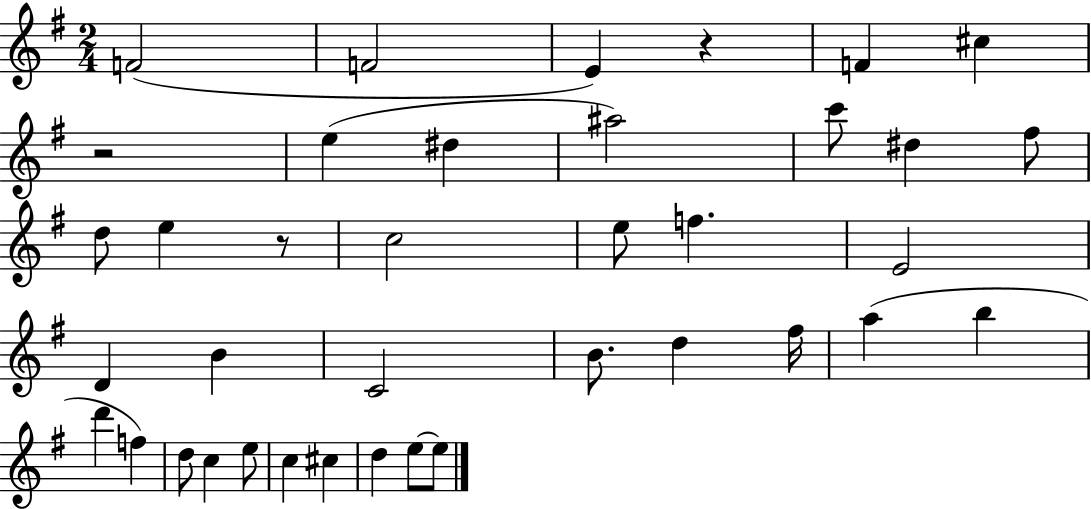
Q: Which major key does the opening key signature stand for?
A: G major